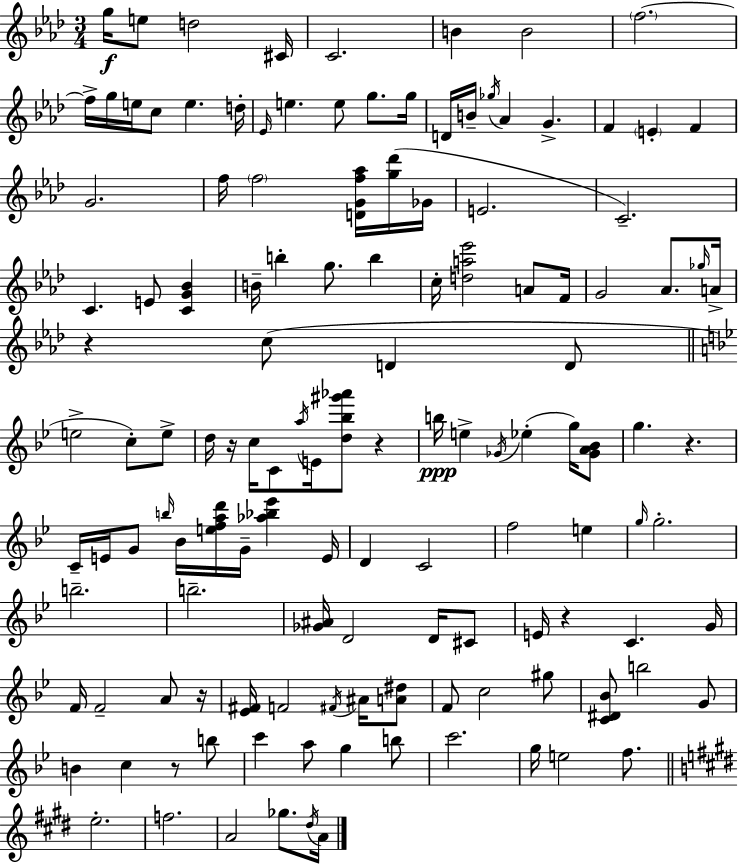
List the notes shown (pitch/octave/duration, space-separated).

G5/s E5/e D5/h C#4/s C4/h. B4/q B4/h F5/h. F5/s G5/s E5/s C5/e E5/q. D5/s {Eb4/s} E5/q. E5/e G5/e. G5/s D4/s B4/s {Gb5/s} Ab4/q G4/q. F4/q E4/q F4/q G4/h. F5/s F5/h [D4,G4,F5,Ab5]/s [G5,Db6]/s Gb4/s E4/h. C4/h. C4/q. E4/e [C4,G4,Bb4]/q B4/s B5/q G5/e. B5/q C5/s [D5,A5,Eb6]/h A4/e F4/s G4/h Ab4/e. {Gb5/s} A4/s R/q C5/e D4/q D4/e E5/h C5/e E5/e D5/s R/s C5/s C4/e {A5/s} E4/s [D5,Bb5,G#6,Ab6]/e R/q B5/s E5/q {Gb4/s} Eb5/q G5/s [Gb4,A4,Bb4]/e G5/q. R/q. C4/s E4/s G4/e {B5/s} Bb4/s [E5,F5,A5,D6]/s G4/s [Ab5,Bb5,Eb6]/q E4/s D4/q C4/h F5/h E5/q {G5/s} G5/h. B5/h. B5/h. [Gb4,A#4]/s D4/h D4/s C#4/e E4/s R/q C4/q. G4/s F4/s F4/h A4/e R/s [Eb4,F#4]/s F4/h {F#4/s} A#4/s [A4,D#5]/e F4/e C5/h G#5/e [C4,D#4,Bb4]/e B5/h G4/e B4/q C5/q R/e B5/e C6/q A5/e G5/q B5/e C6/h. G5/s E5/h F5/e. E5/h. F5/h. A4/h Gb5/e. {D#5/s} A4/s